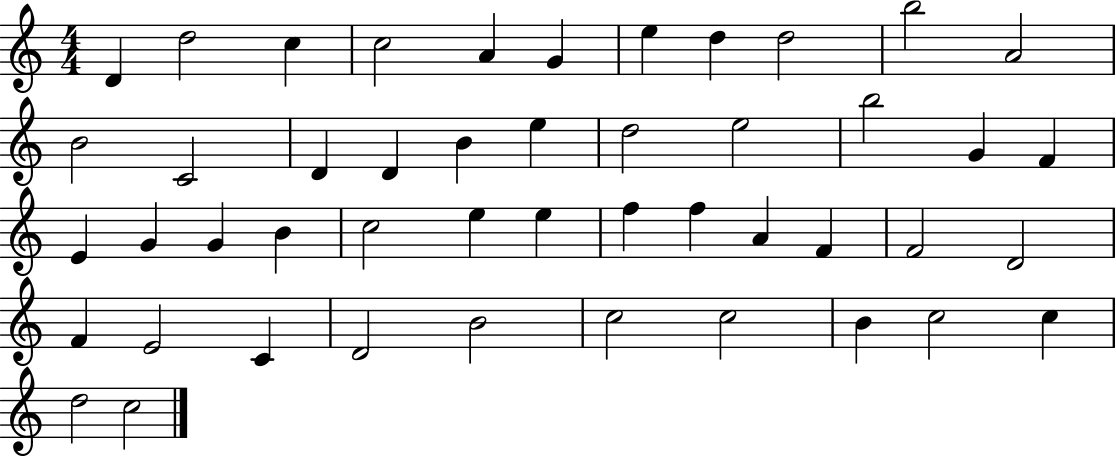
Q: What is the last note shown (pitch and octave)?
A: C5